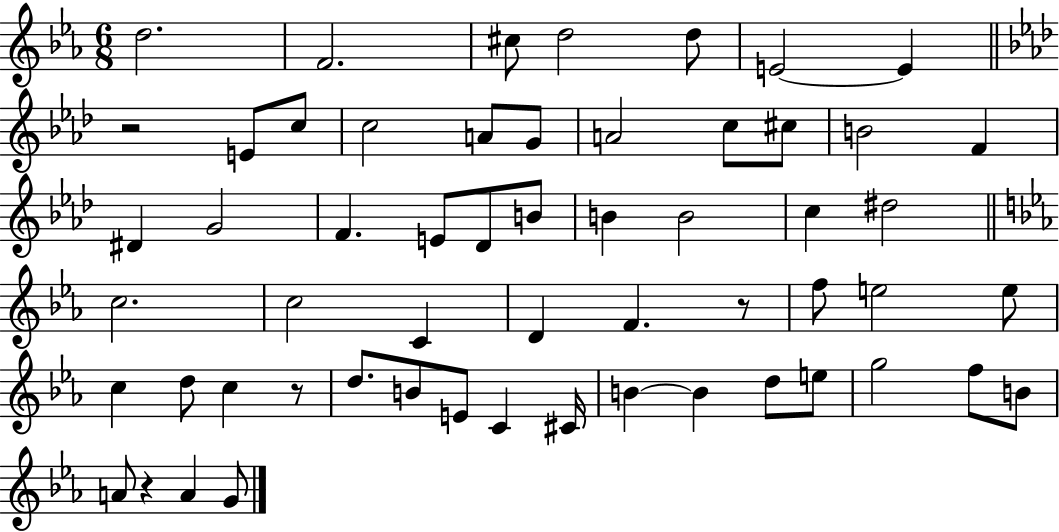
D5/h. F4/h. C#5/e D5/h D5/e E4/h E4/q R/h E4/e C5/e C5/h A4/e G4/e A4/h C5/e C#5/e B4/h F4/q D#4/q G4/h F4/q. E4/e Db4/e B4/e B4/q B4/h C5/q D#5/h C5/h. C5/h C4/q D4/q F4/q. R/e F5/e E5/h E5/e C5/q D5/e C5/q R/e D5/e. B4/e E4/e C4/q C#4/s B4/q B4/q D5/e E5/e G5/h F5/e B4/e A4/e R/q A4/q G4/e